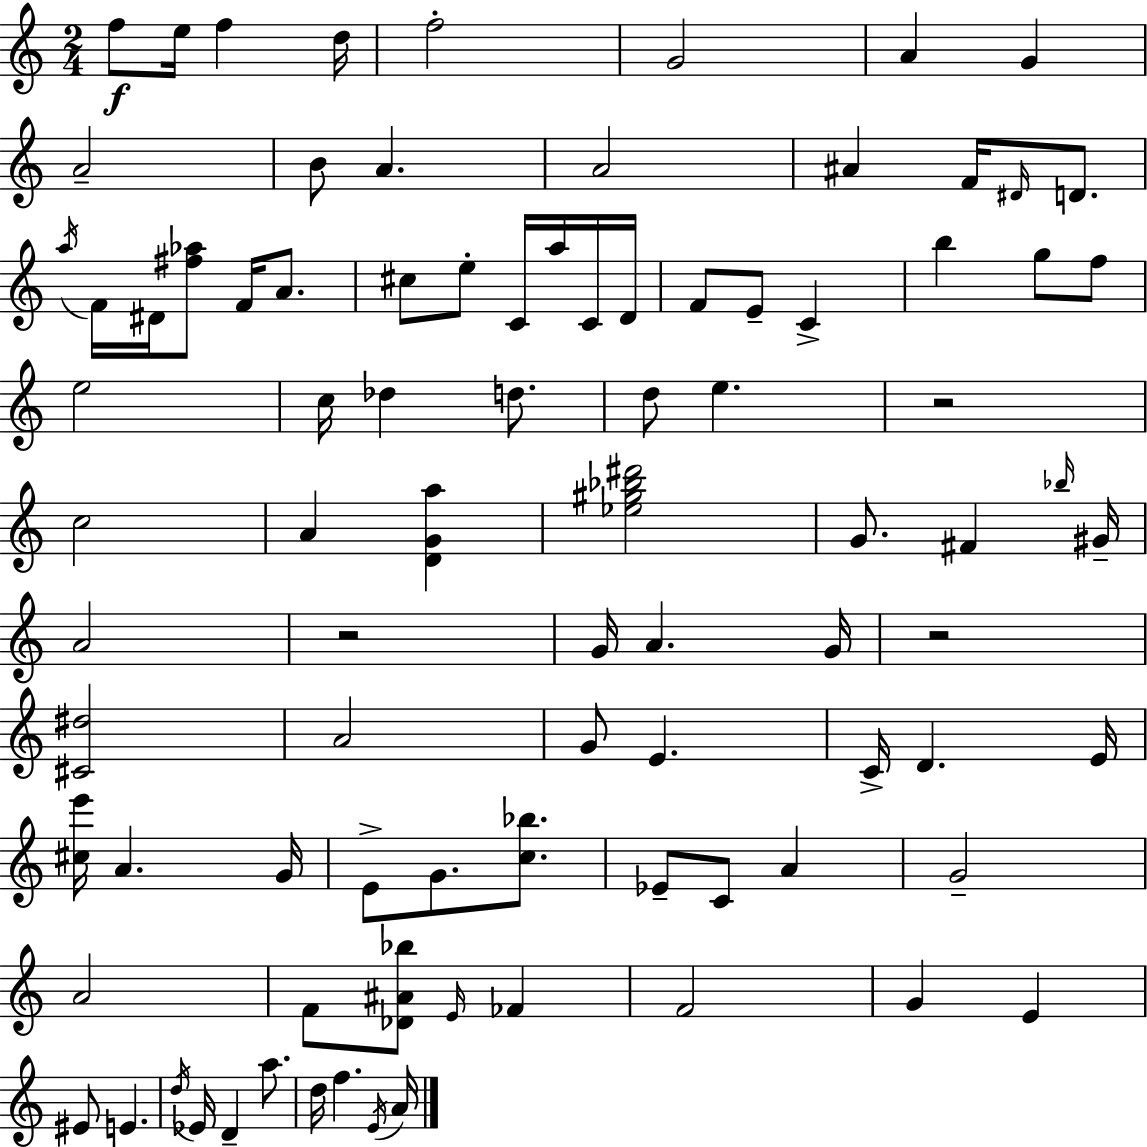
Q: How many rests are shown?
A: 3